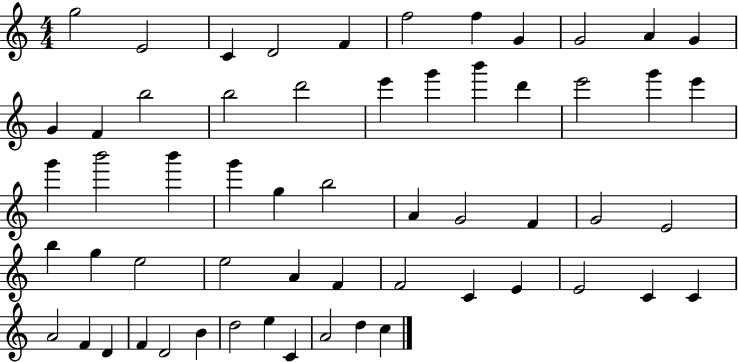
{
  \clef treble
  \numericTimeSignature
  \time 4/4
  \key c \major
  g''2 e'2 | c'4 d'2 f'4 | f''2 f''4 g'4 | g'2 a'4 g'4 | \break g'4 f'4 b''2 | b''2 d'''2 | e'''4 g'''4 b'''4 d'''4 | e'''2 g'''4 e'''4 | \break g'''4 b'''2 b'''4 | g'''4 g''4 b''2 | a'4 g'2 f'4 | g'2 e'2 | \break b''4 g''4 e''2 | e''2 a'4 f'4 | f'2 c'4 e'4 | e'2 c'4 c'4 | \break a'2 f'4 d'4 | f'4 d'2 b'4 | d''2 e''4 c'4 | a'2 d''4 c''4 | \break \bar "|."
}